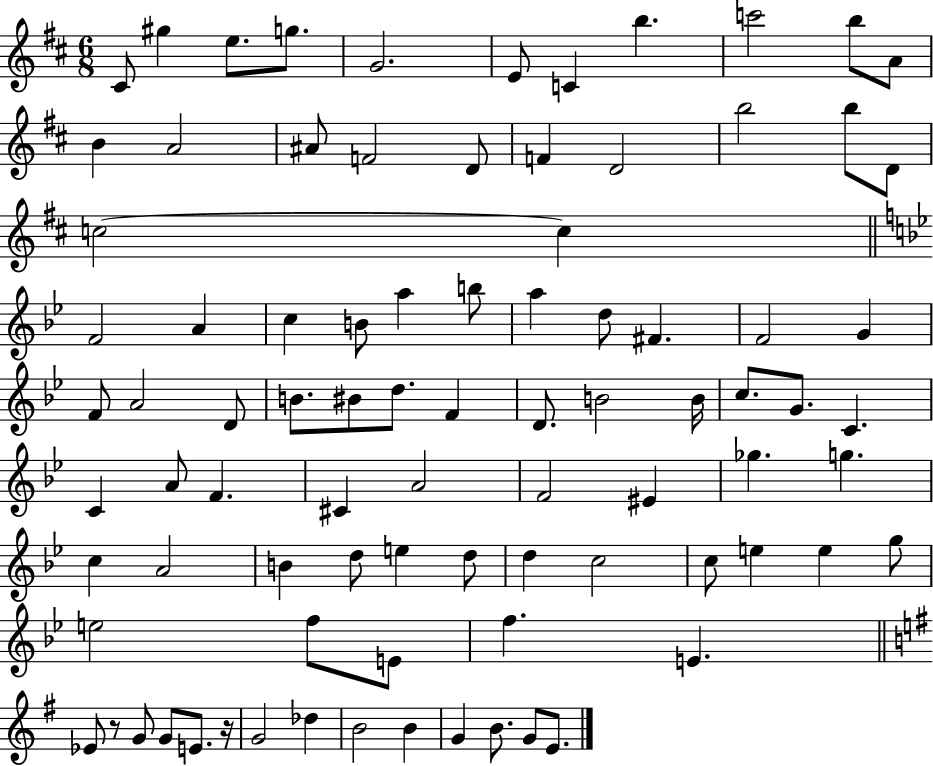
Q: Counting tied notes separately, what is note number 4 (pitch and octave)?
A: G5